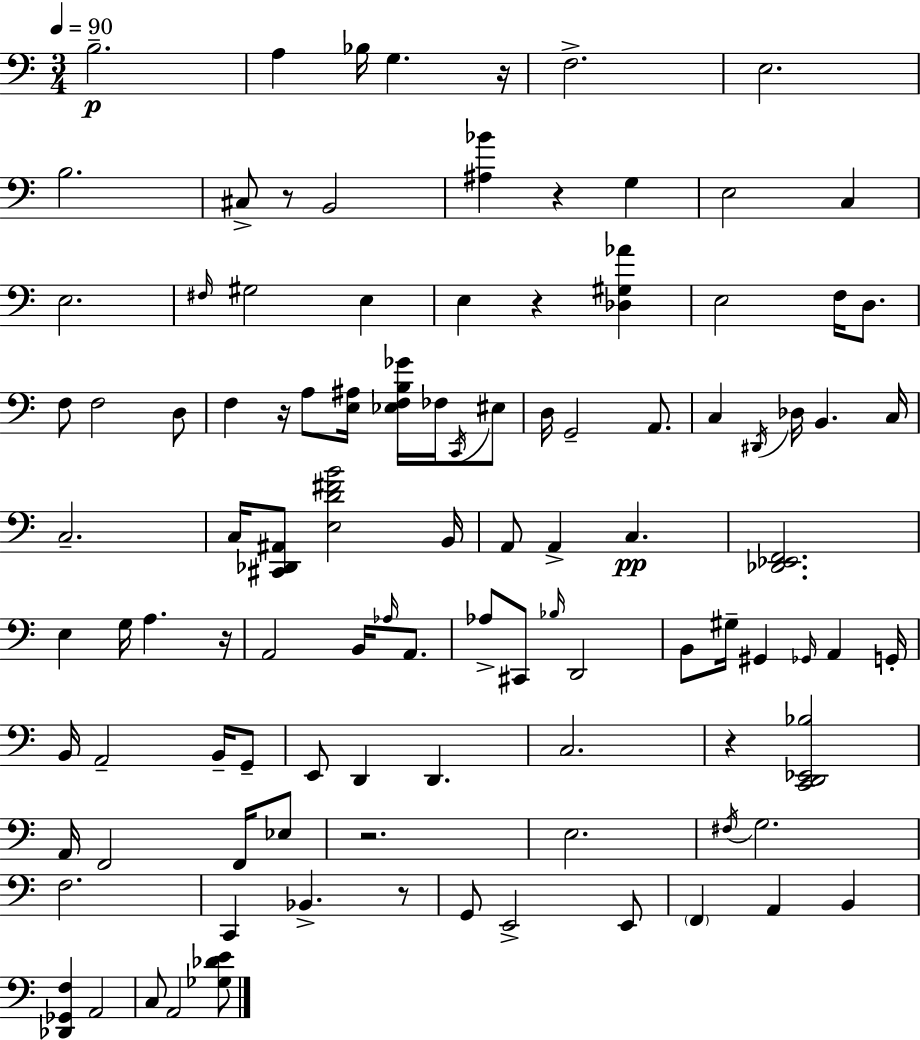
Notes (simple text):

B3/h. A3/q Bb3/s G3/q. R/s F3/h. E3/h. B3/h. C#3/e R/e B2/h [A#3,Bb4]/q R/q G3/q E3/h C3/q E3/h. {F#3/s} G#3/h E3/q E3/q R/q [Db3,G#3,Ab4]/q E3/h F3/s D3/e. F3/e F3/h D3/e F3/q R/s A3/e [E3,A#3]/s [Eb3,F3,B3,Gb4]/s Fb3/s {C2/s} E#3/e D3/s G2/h A2/e. C3/q {D#2/s} Db3/s B2/q. C3/s C3/h. C3/s [C#2,Db2,A#2]/e [E3,D4,F#4,B4]/h B2/s A2/e A2/q C3/q. [Db2,Eb2,F2]/h. E3/q G3/s A3/q. R/s A2/h B2/s {Ab3/s} A2/e. Ab3/e C#2/e {Bb3/s} D2/h B2/e G#3/s G#2/q {Gb2/s} A2/q G2/s B2/s A2/h B2/s G2/e E2/e D2/q D2/q. C3/h. R/q [C2,D2,Eb2,Bb3]/h A2/s F2/h F2/s Eb3/e R/h. E3/h. {F#3/s} G3/h. F3/h. C2/q Bb2/q. R/e G2/e E2/h E2/e F2/q A2/q B2/q [Db2,Gb2,F3]/q A2/h C3/e A2/h [Gb3,Db4,E4]/e